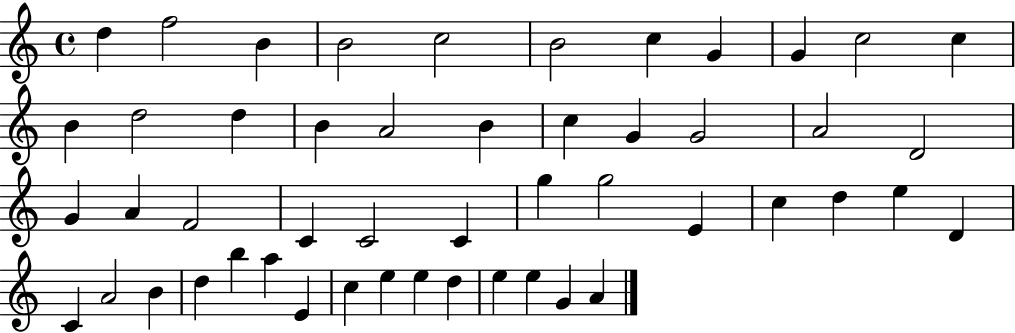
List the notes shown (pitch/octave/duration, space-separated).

D5/q F5/h B4/q B4/h C5/h B4/h C5/q G4/q G4/q C5/h C5/q B4/q D5/h D5/q B4/q A4/h B4/q C5/q G4/q G4/h A4/h D4/h G4/q A4/q F4/h C4/q C4/h C4/q G5/q G5/h E4/q C5/q D5/q E5/q D4/q C4/q A4/h B4/q D5/q B5/q A5/q E4/q C5/q E5/q E5/q D5/q E5/q E5/q G4/q A4/q